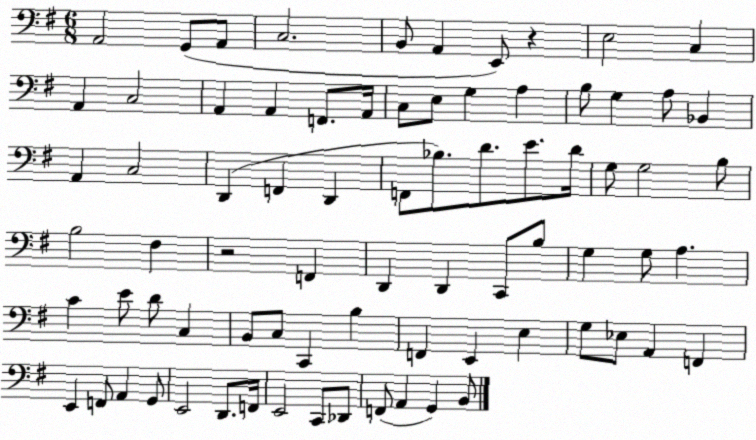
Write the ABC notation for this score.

X:1
T:
M:6/8
L:1/8
K:G clef=bass
A,,4 (G,, A,, | C,6 | B,, A,,2 E,,) z2 | E,4 C,2 |
A,,2 C,4 | A,,2 A,,2 =F,,3/2 A,,/2 | C, E, G,2 A,2 | B, G,2 A, _B,,2 |
A,,2 C,4 | (D,,2 =F,,2 D,,2 | =F,, _B,3/2) D3/2 E3/2 D/2 | G, G,4 B, |
B,4 F,2 | z4 =F,,2 | D,,2 D,,2 C,, B, | G,2 G, A,3 |
C2 E D C,2 | B,, C, C,,2 B,2 | =F,,2 E,,2 E,2 | G, _E, A,,2 =F,,2 |
E,,2 =F,, A,,2 G,, | E,,4 D,,3/2 =F,,/2 | E,,4 C,, _D,, | (=F,, A,,2 G,,2) B,, |]